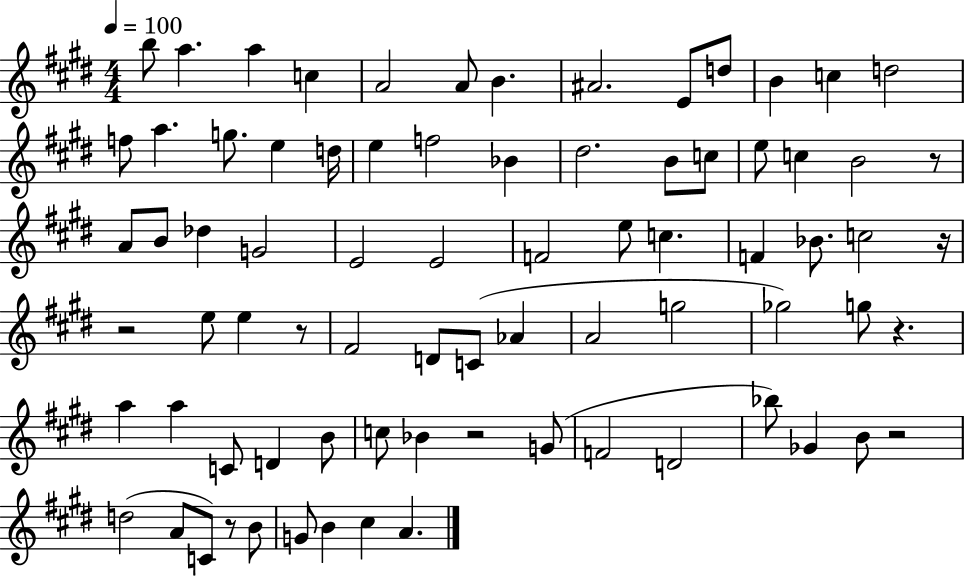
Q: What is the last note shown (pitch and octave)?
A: A4